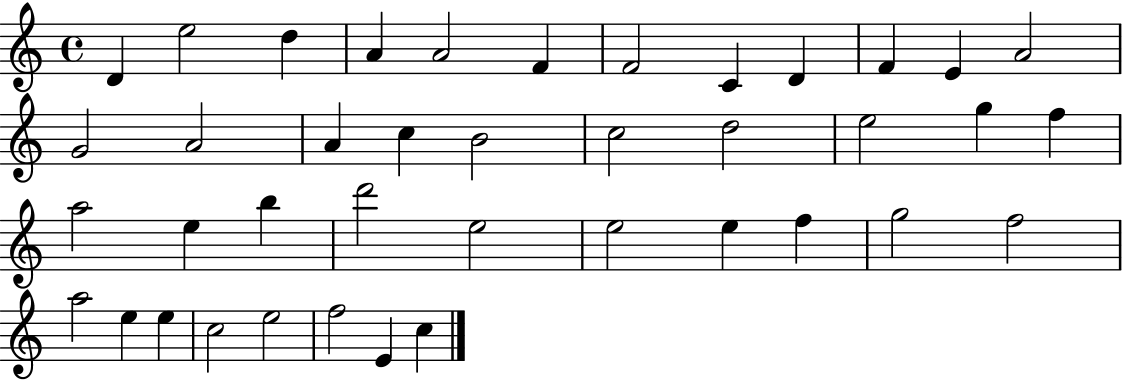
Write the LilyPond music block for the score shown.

{
  \clef treble
  \time 4/4
  \defaultTimeSignature
  \key c \major
  d'4 e''2 d''4 | a'4 a'2 f'4 | f'2 c'4 d'4 | f'4 e'4 a'2 | \break g'2 a'2 | a'4 c''4 b'2 | c''2 d''2 | e''2 g''4 f''4 | \break a''2 e''4 b''4 | d'''2 e''2 | e''2 e''4 f''4 | g''2 f''2 | \break a''2 e''4 e''4 | c''2 e''2 | f''2 e'4 c''4 | \bar "|."
}